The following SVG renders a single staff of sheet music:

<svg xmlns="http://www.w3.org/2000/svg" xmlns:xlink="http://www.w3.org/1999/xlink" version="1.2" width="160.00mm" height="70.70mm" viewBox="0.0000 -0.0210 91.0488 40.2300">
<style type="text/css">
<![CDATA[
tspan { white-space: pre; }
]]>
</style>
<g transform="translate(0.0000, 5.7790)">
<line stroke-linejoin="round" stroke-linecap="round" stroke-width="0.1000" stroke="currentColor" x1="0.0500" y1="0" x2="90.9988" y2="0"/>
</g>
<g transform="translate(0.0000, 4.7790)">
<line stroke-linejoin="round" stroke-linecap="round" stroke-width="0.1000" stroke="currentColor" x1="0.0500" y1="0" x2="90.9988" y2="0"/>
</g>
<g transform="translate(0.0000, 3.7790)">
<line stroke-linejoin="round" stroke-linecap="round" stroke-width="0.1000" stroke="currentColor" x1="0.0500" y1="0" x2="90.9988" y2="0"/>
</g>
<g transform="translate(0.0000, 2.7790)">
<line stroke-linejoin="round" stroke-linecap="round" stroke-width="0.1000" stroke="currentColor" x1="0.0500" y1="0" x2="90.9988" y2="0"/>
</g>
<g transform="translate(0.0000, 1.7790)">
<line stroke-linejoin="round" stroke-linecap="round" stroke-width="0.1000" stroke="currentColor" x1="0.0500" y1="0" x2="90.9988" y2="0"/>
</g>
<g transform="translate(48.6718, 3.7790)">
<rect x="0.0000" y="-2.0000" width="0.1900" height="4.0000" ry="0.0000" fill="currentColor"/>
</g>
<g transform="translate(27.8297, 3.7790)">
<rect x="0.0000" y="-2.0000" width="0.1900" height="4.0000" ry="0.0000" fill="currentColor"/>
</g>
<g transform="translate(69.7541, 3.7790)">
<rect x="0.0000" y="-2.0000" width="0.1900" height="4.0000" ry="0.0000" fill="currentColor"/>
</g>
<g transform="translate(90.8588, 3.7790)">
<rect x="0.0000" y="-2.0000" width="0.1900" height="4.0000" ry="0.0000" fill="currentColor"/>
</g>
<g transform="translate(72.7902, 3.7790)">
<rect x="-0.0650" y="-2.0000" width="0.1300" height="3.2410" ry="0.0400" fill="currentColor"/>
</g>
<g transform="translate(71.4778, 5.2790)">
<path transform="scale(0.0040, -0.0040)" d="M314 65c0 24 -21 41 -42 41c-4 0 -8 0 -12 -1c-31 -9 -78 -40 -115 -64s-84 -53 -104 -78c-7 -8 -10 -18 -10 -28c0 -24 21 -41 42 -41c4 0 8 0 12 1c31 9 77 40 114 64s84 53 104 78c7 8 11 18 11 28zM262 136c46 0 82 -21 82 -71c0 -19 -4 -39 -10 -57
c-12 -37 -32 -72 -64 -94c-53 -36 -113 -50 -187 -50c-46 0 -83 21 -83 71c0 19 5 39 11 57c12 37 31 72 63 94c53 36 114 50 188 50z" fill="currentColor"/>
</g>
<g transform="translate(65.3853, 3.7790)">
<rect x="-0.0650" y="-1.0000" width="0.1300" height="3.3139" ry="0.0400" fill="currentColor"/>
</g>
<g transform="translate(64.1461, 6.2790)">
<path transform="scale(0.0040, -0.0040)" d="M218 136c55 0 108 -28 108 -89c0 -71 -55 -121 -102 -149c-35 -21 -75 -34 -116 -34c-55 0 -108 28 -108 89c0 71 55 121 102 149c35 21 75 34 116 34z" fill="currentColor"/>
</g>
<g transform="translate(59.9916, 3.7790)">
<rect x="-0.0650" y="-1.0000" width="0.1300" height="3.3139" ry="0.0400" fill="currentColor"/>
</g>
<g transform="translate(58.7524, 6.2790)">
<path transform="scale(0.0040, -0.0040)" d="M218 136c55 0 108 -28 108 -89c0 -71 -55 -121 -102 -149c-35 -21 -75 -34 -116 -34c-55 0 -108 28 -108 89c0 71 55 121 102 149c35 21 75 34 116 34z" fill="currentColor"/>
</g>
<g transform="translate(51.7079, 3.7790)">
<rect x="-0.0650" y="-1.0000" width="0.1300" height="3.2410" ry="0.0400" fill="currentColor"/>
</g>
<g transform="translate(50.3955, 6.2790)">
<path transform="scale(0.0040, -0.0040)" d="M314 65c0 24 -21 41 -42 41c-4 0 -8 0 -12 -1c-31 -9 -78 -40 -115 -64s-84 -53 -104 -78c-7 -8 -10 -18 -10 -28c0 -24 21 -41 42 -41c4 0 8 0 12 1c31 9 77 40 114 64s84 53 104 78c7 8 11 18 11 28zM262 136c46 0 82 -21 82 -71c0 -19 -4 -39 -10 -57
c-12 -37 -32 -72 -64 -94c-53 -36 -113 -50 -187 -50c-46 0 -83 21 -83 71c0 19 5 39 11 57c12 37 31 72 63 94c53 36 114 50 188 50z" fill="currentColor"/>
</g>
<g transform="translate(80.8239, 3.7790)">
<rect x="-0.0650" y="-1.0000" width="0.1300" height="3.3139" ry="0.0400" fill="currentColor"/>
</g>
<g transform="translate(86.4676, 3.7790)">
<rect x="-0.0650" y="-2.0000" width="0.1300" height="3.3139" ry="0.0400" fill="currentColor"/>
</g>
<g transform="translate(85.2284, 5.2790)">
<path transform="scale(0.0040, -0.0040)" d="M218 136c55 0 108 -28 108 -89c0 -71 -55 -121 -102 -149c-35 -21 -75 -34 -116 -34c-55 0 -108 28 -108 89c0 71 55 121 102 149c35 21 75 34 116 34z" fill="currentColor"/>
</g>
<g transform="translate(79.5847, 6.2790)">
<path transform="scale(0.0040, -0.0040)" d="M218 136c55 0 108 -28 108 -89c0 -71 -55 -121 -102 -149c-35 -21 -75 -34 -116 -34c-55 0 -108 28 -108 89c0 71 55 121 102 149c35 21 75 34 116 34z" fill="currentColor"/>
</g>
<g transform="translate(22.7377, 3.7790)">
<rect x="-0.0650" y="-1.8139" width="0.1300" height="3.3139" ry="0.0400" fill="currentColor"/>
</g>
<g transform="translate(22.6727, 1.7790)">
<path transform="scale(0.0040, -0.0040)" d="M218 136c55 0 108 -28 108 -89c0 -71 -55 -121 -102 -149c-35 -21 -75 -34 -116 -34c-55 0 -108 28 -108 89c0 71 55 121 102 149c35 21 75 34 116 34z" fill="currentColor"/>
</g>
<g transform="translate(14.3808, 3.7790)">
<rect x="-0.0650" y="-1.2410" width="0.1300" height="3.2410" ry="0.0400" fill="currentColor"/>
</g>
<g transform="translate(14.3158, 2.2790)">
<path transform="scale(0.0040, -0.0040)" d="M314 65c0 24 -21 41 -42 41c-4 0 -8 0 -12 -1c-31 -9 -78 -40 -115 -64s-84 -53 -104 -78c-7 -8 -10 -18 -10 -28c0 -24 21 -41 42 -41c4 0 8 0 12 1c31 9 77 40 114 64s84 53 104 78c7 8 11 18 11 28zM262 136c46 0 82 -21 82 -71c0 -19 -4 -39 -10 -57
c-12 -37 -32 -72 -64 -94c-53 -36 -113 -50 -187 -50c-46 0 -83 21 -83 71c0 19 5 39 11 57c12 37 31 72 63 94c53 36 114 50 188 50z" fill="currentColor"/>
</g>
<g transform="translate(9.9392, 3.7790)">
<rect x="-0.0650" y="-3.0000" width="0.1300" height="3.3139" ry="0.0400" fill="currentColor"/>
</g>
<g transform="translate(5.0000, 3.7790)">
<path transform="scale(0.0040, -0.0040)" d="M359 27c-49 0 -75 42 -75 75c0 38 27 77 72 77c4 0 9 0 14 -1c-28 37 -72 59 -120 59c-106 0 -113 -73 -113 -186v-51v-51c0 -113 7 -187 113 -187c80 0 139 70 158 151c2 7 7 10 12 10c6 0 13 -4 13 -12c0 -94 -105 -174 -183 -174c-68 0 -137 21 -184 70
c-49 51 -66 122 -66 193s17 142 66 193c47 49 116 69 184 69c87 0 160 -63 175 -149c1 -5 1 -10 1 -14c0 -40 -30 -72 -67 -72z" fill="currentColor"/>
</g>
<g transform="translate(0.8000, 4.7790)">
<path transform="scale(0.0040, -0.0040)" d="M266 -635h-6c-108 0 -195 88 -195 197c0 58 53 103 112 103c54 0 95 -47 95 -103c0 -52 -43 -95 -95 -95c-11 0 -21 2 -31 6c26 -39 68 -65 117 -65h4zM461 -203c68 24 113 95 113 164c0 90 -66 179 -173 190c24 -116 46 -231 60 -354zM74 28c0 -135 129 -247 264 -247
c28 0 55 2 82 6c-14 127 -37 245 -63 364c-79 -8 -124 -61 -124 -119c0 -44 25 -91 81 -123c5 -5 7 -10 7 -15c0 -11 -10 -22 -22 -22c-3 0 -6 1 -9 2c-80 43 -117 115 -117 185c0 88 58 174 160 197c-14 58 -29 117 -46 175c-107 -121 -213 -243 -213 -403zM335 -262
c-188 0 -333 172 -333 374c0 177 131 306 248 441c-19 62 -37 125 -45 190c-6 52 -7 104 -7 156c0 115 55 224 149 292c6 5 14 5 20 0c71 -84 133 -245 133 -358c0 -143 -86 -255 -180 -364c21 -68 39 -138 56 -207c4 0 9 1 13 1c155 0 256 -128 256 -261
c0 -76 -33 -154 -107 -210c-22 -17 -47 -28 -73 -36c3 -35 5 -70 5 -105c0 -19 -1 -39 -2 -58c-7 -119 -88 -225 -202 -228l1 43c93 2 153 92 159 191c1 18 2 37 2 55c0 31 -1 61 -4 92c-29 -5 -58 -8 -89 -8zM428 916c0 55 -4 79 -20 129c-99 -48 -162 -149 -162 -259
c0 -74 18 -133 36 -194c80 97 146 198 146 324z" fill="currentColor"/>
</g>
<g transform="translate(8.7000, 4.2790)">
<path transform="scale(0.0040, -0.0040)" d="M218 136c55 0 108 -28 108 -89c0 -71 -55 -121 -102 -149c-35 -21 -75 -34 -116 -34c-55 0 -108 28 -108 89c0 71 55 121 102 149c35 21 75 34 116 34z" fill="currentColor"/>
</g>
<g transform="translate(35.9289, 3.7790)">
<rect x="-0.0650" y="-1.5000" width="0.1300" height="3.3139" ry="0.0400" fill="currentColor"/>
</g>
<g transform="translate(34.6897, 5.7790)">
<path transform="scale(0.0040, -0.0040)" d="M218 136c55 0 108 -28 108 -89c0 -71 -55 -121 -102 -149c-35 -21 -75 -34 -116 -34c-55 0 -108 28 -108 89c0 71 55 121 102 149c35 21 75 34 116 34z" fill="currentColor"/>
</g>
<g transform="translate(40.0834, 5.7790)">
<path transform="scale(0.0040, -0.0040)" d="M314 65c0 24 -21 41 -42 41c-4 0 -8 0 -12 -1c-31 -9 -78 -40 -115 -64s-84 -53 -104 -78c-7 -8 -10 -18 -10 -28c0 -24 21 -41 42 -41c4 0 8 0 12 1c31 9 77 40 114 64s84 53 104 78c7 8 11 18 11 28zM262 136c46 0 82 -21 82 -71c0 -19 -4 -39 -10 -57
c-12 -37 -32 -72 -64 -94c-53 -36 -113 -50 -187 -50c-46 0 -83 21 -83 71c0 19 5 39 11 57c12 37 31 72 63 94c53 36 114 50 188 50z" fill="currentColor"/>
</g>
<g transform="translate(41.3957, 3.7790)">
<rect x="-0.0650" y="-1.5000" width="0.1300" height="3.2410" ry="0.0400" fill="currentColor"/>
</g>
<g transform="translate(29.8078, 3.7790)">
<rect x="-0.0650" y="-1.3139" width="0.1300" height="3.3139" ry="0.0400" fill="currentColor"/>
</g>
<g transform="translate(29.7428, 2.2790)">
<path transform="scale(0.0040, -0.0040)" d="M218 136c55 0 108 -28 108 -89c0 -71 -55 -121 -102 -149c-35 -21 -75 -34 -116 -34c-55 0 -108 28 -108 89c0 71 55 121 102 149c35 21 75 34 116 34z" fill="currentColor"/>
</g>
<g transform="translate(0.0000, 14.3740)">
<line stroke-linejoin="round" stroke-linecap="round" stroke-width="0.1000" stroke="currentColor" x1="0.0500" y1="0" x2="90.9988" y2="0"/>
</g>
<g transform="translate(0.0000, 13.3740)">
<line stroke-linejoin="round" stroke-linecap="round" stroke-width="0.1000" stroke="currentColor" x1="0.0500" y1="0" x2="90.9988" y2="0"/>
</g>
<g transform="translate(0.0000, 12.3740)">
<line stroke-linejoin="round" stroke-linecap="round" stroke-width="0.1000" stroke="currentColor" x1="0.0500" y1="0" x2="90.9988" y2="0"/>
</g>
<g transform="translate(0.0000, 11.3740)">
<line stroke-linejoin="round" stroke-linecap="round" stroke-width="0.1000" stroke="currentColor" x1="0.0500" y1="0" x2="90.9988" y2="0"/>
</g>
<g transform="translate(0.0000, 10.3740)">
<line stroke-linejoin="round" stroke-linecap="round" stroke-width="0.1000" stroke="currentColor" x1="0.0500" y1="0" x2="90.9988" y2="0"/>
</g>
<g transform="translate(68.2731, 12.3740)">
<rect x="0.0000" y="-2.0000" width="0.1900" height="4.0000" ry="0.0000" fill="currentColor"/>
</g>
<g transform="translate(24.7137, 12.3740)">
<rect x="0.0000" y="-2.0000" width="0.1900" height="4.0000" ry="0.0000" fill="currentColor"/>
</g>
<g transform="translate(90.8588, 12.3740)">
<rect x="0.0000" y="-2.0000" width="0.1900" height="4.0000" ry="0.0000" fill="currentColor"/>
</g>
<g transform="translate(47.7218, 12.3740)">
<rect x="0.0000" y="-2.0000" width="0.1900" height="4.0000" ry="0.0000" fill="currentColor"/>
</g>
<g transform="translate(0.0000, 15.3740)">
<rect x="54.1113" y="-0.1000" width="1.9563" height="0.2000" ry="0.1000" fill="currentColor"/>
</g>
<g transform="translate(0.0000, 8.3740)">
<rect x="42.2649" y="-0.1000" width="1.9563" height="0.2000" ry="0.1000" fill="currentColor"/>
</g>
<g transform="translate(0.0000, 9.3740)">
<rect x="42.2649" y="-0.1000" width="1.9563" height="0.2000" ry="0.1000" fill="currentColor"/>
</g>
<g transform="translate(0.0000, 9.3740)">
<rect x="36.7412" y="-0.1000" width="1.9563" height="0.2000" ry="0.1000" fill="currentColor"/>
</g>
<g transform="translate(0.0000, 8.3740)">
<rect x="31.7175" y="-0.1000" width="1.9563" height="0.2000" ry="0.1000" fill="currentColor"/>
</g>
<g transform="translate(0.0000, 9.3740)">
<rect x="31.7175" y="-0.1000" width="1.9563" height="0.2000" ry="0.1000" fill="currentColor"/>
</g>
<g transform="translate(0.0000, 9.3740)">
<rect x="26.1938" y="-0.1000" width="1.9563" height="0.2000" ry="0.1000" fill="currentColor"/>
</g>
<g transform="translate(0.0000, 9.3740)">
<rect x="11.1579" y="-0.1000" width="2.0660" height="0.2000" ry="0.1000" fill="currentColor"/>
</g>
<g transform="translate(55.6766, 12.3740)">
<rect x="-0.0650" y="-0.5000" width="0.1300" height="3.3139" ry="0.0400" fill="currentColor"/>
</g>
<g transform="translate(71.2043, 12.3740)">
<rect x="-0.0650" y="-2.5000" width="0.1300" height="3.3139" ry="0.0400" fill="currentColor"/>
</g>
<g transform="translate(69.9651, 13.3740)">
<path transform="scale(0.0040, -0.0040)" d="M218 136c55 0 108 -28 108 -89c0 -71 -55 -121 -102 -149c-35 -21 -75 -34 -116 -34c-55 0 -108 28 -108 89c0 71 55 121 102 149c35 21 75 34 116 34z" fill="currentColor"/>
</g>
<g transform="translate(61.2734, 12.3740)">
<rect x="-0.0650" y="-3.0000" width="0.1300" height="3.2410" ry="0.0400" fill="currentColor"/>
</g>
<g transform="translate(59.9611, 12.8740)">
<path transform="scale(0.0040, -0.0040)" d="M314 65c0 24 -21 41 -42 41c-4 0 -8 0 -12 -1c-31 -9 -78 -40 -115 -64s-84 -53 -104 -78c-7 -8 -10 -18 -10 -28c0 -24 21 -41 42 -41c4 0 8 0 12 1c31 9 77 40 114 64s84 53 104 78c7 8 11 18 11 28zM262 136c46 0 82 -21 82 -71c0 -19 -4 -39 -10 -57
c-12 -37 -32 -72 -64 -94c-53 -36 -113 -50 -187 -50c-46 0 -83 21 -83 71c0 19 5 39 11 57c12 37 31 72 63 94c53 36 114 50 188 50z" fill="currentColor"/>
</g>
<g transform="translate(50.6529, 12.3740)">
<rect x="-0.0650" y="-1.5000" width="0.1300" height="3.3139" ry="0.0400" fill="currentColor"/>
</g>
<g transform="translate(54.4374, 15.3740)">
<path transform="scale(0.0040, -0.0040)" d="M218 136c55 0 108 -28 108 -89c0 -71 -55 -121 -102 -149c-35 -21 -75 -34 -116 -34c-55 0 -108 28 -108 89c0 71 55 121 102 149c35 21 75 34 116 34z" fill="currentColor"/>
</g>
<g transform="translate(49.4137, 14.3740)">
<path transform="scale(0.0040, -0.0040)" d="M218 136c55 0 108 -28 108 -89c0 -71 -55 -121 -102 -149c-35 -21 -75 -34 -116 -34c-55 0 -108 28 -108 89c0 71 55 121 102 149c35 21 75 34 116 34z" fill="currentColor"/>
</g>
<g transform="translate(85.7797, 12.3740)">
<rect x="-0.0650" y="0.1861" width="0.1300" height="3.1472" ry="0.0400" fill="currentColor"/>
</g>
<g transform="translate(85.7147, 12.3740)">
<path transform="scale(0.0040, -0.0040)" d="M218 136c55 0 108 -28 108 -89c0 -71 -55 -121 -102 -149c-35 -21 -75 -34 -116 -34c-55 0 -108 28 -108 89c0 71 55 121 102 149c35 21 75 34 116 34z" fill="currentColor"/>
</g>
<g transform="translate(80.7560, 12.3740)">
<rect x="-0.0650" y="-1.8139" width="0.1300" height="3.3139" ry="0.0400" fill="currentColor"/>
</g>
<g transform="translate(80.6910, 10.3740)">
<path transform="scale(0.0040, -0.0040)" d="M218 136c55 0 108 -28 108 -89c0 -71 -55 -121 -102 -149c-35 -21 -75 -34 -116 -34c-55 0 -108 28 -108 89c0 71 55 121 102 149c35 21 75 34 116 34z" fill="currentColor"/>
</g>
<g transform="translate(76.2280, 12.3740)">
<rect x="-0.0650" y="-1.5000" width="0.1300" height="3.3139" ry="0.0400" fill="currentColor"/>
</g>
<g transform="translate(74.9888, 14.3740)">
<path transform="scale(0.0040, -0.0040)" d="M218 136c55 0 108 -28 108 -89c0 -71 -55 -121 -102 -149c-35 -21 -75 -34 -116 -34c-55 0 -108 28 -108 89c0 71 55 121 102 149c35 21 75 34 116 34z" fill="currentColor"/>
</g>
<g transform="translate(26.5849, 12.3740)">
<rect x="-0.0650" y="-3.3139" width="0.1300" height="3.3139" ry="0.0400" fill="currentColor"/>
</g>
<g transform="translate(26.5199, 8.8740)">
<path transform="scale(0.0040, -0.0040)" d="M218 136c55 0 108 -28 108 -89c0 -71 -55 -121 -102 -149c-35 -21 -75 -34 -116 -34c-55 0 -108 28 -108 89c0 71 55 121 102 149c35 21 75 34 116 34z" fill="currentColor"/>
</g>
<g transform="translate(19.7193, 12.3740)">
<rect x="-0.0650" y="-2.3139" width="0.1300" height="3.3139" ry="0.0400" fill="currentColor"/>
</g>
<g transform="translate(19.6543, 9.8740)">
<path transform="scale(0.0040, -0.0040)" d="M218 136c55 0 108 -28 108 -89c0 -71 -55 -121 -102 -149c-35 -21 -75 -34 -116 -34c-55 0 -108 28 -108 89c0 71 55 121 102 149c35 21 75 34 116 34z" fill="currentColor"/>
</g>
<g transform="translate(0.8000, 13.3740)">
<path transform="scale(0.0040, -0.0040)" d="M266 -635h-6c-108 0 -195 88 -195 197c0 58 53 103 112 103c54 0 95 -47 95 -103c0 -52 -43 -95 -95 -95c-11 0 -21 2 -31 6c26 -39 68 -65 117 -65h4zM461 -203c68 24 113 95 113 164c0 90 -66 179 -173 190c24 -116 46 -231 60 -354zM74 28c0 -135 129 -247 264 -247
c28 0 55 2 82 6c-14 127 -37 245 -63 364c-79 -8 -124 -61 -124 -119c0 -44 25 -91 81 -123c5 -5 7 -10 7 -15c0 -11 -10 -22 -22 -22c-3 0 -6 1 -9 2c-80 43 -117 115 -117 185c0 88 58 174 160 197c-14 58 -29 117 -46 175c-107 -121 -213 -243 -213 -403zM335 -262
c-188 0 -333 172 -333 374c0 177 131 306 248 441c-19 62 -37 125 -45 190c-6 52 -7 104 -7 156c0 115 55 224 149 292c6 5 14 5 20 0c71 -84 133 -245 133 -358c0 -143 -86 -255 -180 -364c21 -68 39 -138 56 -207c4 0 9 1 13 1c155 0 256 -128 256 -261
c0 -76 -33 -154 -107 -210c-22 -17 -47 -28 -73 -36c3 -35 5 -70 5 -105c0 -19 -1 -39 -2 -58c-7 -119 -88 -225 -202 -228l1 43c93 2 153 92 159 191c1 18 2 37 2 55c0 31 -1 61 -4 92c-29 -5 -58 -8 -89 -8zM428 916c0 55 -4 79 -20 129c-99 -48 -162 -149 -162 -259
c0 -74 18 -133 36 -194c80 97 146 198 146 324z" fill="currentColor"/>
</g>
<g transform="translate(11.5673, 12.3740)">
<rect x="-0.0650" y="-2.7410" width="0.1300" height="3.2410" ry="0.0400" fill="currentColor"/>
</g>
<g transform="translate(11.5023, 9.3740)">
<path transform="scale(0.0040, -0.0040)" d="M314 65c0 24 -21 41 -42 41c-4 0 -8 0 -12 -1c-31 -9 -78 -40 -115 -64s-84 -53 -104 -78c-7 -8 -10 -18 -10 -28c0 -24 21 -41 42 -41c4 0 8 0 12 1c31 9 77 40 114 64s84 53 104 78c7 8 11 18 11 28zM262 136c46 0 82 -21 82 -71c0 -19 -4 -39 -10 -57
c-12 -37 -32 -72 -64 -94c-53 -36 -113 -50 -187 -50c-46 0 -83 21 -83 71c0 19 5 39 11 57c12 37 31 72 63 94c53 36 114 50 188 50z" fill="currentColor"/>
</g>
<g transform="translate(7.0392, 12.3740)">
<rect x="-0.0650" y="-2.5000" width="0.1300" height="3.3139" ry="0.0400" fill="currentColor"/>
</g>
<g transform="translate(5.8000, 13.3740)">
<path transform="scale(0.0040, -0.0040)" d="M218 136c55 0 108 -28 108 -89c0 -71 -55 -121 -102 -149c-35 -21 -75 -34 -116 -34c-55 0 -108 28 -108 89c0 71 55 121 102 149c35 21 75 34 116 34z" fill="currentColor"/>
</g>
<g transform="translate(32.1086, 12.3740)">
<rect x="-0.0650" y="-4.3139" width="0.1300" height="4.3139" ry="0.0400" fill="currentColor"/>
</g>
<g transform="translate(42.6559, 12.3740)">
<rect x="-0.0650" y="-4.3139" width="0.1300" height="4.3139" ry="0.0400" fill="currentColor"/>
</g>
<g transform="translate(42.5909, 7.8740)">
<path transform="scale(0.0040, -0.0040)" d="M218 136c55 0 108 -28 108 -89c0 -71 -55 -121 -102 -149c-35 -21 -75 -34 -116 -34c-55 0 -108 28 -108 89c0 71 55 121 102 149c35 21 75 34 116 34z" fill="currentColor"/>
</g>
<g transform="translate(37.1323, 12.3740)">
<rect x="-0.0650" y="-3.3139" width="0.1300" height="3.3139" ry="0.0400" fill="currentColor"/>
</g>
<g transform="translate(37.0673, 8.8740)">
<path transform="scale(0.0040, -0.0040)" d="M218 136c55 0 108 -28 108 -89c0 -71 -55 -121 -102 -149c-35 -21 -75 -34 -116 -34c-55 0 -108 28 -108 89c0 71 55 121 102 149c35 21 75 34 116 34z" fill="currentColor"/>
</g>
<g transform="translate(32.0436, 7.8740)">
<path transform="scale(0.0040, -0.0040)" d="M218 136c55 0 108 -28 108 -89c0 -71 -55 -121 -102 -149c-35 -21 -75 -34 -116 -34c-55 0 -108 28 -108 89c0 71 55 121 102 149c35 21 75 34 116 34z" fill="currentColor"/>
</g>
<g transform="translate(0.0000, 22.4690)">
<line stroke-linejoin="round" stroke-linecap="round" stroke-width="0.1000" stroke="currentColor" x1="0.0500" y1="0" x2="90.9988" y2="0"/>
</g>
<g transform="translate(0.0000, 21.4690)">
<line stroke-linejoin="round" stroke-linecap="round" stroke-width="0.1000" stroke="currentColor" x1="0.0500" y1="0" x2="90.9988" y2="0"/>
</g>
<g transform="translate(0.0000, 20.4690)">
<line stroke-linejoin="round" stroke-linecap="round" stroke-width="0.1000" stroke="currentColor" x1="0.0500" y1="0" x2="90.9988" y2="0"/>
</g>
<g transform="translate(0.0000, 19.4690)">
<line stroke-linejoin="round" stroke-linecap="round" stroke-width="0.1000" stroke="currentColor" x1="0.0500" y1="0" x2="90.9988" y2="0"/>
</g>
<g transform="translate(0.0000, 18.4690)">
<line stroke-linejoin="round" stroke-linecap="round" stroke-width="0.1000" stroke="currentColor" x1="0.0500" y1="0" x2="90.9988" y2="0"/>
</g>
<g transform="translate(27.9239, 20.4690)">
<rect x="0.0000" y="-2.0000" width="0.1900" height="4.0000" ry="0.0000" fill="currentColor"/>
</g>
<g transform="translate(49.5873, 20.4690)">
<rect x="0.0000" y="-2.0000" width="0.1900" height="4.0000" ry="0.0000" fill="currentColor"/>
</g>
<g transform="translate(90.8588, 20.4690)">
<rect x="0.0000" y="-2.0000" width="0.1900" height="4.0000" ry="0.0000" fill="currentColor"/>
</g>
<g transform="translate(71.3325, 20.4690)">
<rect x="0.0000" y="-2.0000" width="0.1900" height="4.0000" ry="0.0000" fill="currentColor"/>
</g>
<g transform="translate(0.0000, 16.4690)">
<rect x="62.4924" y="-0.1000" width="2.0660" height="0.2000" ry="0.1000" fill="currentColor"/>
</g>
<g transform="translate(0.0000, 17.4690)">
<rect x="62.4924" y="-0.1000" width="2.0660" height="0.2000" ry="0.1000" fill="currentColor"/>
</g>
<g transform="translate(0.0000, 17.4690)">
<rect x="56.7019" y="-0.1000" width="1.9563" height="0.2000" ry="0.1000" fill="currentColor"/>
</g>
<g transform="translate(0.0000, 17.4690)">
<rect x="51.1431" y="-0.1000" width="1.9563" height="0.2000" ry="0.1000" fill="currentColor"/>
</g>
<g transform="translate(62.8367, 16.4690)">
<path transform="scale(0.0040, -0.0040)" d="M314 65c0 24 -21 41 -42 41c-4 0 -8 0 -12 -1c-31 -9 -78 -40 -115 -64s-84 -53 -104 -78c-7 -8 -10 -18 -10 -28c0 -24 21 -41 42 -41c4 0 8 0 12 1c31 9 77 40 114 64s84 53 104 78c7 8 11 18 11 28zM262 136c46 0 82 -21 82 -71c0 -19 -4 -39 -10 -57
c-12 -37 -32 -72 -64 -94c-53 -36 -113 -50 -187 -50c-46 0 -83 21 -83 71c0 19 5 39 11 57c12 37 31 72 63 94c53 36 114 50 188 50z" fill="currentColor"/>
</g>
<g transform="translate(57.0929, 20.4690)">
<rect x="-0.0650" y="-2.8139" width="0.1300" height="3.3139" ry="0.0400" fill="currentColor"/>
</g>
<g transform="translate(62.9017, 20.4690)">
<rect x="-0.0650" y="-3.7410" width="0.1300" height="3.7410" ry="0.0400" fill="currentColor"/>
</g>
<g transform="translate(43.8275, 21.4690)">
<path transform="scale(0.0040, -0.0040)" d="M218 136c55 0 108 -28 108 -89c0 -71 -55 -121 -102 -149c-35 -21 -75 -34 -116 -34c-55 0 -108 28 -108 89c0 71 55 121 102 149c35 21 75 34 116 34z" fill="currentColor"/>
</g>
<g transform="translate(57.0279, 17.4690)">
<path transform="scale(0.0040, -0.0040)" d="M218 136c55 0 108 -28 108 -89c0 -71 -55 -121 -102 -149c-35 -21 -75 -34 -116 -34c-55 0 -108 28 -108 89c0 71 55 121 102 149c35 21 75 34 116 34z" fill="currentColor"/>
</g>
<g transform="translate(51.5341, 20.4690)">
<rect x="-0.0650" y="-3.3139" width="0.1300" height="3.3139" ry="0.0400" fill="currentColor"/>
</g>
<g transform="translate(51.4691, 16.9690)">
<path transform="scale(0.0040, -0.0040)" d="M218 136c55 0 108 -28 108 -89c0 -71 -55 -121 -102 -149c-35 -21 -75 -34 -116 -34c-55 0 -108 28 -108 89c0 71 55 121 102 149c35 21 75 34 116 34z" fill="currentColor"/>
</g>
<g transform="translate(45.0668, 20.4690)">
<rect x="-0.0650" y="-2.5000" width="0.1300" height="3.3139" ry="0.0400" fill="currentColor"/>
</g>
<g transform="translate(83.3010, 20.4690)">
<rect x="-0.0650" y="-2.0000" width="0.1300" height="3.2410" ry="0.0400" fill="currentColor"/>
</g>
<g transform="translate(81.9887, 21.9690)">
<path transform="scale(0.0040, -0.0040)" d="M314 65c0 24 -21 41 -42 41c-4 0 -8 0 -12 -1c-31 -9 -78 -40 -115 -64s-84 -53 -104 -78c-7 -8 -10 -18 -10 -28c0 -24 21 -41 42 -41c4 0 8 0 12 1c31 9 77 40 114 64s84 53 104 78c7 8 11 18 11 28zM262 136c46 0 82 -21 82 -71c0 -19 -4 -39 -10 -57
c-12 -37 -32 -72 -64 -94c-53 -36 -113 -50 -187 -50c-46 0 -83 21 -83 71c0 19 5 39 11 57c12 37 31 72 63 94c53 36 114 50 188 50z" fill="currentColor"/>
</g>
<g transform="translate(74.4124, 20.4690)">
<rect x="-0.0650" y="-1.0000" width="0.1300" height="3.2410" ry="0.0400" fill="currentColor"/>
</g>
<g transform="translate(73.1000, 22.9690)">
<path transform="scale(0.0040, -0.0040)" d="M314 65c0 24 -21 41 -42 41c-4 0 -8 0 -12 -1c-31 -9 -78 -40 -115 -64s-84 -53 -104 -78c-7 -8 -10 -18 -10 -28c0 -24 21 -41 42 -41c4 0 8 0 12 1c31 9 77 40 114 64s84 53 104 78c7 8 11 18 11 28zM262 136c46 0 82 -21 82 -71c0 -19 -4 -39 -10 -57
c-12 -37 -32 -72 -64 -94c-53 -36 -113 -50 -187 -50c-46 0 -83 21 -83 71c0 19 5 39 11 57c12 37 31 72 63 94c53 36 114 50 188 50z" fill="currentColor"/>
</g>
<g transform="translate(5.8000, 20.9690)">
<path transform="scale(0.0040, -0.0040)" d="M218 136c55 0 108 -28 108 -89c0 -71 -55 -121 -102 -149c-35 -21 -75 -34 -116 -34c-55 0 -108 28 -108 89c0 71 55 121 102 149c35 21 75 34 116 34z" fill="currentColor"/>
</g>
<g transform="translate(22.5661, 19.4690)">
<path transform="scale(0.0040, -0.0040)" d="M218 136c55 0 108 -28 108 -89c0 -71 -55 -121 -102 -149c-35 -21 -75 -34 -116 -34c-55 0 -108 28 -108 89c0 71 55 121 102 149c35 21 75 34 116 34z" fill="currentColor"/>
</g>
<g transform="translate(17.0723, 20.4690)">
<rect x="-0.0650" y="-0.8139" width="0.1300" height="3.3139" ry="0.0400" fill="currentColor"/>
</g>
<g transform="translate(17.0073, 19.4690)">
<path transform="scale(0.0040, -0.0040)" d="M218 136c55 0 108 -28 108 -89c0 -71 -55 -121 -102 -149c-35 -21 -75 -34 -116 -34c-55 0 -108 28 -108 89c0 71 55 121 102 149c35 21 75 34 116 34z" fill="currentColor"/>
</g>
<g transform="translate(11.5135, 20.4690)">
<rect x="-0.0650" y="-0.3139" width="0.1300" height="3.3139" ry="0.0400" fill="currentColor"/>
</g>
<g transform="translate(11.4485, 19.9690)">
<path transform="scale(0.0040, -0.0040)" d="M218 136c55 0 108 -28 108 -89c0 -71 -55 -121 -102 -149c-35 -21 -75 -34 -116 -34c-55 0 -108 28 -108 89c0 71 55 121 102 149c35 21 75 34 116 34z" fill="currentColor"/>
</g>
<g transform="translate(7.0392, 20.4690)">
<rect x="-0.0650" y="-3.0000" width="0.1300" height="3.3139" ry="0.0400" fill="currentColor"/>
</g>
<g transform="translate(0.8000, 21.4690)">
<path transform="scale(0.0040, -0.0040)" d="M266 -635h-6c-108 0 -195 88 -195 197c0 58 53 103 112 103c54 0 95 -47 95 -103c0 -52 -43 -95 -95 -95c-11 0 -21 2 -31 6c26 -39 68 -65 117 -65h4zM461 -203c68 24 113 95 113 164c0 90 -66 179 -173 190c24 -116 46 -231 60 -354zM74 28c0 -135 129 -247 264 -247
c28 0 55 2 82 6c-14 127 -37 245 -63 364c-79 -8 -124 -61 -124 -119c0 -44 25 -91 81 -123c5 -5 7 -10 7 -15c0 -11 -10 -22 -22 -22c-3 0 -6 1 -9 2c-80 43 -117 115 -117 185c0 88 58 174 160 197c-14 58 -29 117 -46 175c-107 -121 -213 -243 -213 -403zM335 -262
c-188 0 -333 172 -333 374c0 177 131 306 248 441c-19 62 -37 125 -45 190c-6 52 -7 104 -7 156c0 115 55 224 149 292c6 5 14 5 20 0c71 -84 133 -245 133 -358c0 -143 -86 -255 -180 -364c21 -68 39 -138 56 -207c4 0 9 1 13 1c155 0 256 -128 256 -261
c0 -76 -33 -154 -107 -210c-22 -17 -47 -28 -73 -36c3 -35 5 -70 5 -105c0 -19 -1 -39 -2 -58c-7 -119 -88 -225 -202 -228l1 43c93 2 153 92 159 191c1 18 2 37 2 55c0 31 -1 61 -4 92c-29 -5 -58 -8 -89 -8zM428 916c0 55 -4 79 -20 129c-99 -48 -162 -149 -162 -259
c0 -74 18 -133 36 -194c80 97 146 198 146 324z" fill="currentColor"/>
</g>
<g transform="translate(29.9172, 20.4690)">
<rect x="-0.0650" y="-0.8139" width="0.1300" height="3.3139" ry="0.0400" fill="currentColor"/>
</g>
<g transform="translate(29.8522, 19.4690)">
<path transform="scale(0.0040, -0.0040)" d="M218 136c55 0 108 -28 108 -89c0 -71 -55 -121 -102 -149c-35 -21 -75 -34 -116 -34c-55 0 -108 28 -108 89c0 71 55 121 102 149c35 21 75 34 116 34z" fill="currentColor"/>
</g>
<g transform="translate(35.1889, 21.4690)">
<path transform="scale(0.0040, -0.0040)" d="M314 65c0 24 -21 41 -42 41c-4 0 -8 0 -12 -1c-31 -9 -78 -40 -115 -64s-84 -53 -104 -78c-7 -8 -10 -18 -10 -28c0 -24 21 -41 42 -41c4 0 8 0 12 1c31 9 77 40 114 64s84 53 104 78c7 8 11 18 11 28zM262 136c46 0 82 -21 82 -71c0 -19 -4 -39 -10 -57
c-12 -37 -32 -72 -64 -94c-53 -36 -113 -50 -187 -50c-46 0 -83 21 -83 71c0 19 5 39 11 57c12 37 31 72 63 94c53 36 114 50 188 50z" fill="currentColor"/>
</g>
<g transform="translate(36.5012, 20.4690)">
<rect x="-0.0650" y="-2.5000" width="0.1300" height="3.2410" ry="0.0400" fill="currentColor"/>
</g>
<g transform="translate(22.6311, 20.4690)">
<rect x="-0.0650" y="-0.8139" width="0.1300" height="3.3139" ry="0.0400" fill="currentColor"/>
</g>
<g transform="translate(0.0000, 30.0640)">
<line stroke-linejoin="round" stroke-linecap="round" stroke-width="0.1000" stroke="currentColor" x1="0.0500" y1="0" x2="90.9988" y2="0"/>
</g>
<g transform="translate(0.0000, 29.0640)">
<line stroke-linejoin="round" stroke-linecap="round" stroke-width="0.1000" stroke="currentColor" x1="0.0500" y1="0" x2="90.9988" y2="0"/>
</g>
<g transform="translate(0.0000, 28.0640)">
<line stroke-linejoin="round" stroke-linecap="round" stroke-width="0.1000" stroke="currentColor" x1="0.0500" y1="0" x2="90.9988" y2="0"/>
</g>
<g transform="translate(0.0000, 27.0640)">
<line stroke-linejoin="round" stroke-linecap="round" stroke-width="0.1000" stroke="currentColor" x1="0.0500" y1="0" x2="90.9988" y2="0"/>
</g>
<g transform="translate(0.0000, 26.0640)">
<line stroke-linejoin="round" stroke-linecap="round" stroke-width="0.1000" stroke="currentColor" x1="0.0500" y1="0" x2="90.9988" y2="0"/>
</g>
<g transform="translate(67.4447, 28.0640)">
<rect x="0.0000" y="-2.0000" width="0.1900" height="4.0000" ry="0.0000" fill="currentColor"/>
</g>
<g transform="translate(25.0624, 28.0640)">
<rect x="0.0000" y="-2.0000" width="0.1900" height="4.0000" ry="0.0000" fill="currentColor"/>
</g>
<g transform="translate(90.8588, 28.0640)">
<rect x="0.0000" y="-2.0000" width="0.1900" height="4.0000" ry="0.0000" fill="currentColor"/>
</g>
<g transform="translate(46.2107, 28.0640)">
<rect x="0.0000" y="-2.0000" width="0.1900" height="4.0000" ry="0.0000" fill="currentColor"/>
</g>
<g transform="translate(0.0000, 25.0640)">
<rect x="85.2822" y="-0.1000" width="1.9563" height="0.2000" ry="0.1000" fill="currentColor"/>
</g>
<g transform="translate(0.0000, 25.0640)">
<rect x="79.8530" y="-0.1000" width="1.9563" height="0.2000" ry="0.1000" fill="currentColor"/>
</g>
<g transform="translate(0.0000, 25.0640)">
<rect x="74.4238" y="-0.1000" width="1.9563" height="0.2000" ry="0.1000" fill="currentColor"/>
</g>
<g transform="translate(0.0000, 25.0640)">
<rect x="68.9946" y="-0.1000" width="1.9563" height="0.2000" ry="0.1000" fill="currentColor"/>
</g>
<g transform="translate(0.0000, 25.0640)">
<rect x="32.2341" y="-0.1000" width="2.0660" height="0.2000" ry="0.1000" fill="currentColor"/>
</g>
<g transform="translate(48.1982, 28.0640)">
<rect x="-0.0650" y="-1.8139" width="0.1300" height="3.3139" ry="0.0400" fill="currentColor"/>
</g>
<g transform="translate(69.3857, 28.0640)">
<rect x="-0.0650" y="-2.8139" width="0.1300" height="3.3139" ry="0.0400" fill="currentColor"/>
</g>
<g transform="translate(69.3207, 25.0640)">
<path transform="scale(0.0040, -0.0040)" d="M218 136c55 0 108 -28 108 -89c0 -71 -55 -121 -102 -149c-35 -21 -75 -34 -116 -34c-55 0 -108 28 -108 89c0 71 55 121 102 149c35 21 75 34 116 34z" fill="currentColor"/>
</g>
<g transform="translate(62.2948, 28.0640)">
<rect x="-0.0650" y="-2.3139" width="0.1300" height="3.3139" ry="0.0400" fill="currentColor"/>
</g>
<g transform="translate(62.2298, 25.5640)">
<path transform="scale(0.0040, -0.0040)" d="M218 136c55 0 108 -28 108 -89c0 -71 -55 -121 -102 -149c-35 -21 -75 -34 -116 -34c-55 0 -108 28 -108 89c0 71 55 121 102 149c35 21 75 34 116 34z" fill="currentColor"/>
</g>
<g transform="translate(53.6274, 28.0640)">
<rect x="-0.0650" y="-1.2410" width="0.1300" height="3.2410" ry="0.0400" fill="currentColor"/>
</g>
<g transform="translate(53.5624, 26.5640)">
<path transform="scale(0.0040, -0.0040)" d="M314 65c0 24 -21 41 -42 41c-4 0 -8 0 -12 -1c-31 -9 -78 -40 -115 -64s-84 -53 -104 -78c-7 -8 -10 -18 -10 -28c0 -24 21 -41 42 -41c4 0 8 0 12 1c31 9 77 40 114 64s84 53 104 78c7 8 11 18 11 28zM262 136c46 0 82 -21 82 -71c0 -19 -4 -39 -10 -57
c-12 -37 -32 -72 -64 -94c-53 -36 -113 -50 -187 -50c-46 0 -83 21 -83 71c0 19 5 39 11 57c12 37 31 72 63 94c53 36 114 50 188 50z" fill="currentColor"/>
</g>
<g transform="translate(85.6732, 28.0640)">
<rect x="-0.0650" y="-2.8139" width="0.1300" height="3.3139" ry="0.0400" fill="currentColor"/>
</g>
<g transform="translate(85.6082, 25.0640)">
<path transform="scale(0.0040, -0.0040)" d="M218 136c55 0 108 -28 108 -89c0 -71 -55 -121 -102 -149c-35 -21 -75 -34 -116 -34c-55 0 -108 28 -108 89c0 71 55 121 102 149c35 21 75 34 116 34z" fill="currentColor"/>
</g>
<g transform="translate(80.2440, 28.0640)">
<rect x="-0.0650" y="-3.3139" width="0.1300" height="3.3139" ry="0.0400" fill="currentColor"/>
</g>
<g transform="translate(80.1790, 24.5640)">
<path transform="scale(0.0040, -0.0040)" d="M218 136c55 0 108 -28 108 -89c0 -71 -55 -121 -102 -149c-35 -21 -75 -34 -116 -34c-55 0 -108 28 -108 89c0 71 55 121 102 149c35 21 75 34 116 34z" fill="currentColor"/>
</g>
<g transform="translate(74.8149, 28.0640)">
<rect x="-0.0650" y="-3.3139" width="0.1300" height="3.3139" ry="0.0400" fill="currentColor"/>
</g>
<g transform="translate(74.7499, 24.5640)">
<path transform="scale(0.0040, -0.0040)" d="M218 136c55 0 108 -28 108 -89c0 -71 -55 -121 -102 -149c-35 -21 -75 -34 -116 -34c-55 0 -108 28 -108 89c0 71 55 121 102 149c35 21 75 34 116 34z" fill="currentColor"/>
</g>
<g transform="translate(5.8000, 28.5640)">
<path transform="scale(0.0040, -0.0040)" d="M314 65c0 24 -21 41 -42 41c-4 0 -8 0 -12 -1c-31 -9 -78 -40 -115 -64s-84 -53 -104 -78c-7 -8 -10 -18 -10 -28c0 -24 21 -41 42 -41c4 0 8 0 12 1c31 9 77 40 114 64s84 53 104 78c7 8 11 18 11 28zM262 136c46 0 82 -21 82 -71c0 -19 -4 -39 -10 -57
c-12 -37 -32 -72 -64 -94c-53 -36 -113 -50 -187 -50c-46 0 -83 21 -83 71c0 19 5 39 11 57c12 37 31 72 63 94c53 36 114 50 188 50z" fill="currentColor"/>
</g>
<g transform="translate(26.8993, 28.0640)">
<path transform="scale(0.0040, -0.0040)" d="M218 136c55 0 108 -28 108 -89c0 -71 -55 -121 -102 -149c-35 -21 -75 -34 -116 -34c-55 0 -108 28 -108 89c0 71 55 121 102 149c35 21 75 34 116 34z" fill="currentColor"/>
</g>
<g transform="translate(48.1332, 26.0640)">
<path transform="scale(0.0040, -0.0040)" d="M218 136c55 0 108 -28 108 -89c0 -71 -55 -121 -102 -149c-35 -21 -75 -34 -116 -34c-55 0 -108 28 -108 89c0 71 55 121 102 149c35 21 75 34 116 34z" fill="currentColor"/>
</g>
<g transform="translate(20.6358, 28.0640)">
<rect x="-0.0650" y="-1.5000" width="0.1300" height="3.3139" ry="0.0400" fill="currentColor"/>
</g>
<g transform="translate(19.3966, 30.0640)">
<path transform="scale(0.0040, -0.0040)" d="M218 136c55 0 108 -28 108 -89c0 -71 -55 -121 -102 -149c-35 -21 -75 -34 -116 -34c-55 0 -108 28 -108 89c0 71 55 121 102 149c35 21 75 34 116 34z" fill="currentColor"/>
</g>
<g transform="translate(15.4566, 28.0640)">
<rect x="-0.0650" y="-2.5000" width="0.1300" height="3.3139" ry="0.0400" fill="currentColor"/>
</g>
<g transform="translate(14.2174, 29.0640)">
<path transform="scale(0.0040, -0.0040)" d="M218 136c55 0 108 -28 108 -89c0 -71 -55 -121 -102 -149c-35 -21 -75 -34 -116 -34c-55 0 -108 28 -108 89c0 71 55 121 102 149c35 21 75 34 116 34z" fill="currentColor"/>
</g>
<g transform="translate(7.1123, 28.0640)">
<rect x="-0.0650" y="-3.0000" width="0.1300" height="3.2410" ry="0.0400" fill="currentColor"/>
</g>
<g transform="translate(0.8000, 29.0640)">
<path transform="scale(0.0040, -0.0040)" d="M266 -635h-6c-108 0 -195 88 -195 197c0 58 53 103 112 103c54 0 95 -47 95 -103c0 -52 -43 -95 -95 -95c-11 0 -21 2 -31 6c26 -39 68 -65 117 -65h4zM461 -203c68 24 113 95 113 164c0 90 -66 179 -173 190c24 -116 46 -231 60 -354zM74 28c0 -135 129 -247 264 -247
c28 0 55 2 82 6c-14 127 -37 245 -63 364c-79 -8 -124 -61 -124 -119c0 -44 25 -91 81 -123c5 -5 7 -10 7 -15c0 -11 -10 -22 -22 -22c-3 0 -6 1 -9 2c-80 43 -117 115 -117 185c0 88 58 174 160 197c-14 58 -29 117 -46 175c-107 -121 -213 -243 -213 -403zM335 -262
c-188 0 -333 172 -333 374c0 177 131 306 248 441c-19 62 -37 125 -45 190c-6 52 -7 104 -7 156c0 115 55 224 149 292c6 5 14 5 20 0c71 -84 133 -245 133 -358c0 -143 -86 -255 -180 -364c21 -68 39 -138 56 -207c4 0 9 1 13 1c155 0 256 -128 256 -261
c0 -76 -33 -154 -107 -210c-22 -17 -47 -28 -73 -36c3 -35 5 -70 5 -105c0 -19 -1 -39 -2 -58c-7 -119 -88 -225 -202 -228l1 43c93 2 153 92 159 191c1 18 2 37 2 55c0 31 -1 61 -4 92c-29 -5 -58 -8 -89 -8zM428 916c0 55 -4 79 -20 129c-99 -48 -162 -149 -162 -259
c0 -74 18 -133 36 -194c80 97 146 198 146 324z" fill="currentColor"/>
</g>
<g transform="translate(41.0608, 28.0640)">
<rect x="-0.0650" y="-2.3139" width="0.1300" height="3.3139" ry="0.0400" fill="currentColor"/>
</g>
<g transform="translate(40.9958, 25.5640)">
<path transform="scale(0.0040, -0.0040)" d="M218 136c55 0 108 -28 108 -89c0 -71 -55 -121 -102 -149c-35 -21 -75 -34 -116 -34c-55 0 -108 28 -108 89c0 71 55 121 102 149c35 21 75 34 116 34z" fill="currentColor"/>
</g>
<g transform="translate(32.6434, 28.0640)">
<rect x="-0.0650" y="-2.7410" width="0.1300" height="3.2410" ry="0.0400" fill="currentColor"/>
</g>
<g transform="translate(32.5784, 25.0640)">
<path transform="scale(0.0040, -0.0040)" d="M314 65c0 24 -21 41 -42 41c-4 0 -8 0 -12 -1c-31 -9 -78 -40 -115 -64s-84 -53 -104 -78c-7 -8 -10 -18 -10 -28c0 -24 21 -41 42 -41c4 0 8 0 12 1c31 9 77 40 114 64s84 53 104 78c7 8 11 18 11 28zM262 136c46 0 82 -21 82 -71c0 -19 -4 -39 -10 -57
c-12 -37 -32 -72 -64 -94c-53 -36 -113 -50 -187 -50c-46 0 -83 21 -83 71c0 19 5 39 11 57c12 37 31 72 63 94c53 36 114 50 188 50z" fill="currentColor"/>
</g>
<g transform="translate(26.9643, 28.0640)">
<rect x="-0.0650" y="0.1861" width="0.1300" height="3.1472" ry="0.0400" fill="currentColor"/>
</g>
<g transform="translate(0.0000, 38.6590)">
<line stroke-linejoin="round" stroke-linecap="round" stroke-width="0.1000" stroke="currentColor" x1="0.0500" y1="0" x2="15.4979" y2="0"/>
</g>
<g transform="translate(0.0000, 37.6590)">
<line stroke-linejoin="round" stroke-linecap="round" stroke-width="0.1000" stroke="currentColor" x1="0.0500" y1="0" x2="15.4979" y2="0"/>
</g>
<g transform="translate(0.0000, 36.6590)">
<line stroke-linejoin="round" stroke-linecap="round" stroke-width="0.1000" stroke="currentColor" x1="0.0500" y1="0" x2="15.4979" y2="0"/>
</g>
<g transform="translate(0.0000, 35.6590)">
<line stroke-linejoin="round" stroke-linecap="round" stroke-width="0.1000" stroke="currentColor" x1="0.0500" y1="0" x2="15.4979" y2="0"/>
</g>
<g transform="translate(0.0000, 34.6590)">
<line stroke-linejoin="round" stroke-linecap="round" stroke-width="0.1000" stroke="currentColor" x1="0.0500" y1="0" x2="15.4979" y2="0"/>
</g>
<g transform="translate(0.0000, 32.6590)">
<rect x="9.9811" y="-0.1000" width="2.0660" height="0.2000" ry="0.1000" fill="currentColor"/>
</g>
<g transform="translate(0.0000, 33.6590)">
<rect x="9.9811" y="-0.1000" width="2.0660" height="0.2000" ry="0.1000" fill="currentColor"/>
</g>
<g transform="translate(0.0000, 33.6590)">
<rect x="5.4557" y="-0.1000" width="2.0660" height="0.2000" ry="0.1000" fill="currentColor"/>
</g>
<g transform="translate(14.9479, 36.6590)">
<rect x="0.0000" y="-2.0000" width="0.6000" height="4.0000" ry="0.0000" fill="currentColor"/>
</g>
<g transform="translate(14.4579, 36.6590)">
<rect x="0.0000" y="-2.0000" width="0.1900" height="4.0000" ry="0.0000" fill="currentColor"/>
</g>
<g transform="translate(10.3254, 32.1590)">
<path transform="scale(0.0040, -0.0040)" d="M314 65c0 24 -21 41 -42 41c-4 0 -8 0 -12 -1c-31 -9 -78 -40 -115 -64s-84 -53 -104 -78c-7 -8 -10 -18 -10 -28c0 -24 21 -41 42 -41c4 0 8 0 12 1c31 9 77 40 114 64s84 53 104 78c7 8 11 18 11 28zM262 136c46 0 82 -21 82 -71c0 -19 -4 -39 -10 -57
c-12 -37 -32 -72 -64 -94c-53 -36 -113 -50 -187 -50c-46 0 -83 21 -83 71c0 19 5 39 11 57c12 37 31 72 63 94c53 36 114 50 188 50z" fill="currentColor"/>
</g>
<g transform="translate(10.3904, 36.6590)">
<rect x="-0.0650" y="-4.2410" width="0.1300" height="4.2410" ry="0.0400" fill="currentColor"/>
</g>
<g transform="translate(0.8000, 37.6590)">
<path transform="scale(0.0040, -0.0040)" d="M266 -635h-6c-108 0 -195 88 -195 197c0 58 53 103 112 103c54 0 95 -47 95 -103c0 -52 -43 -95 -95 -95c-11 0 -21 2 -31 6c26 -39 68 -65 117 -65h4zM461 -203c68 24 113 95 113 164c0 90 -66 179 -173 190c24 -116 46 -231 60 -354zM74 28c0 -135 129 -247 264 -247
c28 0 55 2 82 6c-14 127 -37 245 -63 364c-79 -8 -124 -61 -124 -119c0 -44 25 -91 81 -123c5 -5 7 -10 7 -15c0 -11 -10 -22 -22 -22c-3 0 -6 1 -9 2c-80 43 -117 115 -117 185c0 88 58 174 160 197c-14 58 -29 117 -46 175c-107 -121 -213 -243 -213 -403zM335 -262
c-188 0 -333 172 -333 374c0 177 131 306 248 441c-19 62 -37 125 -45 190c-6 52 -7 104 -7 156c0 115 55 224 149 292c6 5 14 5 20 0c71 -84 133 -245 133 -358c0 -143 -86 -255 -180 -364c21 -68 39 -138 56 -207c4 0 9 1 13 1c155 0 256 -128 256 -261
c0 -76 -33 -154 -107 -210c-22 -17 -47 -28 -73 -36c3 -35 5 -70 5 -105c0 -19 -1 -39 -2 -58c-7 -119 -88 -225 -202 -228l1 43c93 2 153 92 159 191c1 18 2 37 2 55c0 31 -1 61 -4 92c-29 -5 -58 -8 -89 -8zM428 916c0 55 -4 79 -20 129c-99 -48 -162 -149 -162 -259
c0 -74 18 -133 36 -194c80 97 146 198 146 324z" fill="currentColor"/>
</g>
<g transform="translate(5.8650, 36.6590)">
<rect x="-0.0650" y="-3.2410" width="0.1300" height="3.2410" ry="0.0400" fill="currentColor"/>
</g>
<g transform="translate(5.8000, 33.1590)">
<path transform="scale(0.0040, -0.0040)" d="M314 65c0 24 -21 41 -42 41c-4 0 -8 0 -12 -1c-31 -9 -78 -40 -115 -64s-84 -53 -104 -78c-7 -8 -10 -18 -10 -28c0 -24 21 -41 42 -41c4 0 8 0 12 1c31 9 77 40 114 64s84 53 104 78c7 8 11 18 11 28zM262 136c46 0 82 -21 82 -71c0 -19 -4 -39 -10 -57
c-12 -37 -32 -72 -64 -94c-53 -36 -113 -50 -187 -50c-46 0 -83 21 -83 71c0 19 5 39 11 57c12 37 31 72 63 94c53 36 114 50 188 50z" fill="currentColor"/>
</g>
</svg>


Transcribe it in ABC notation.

X:1
T:
M:C
L:1/8
K:C
A2 e4 f2 | e2 E2 E4 | D4 D2 D2 | F4 D2 F2 |
G2 a4 g2 | b2 d'2 b2 d'2 | E2 C2 A4 | G2 E2 f2 B2 |
A2 c2 d2 d2 | d2 G4 G2 | b2 a2 c'4 | D4 F4 |
A4 G2 E2 | B2 a4 g2 | f2 e4 g2 | a2 b2 b2 a2 |
b4 d'4 |]